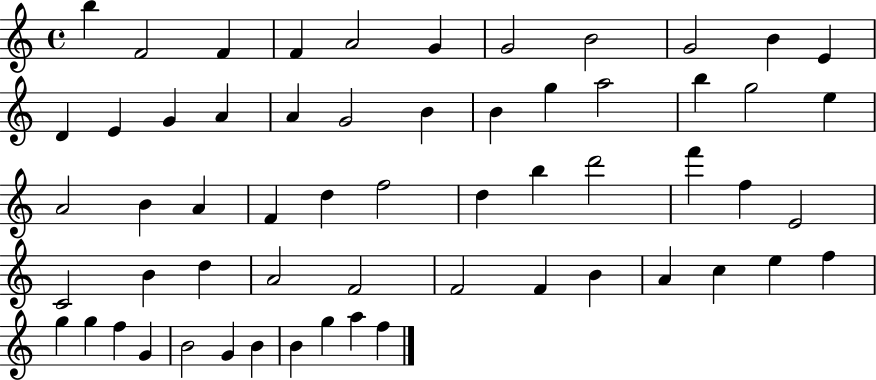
{
  \clef treble
  \time 4/4
  \defaultTimeSignature
  \key c \major
  b''4 f'2 f'4 | f'4 a'2 g'4 | g'2 b'2 | g'2 b'4 e'4 | \break d'4 e'4 g'4 a'4 | a'4 g'2 b'4 | b'4 g''4 a''2 | b''4 g''2 e''4 | \break a'2 b'4 a'4 | f'4 d''4 f''2 | d''4 b''4 d'''2 | f'''4 f''4 e'2 | \break c'2 b'4 d''4 | a'2 f'2 | f'2 f'4 b'4 | a'4 c''4 e''4 f''4 | \break g''4 g''4 f''4 g'4 | b'2 g'4 b'4 | b'4 g''4 a''4 f''4 | \bar "|."
}